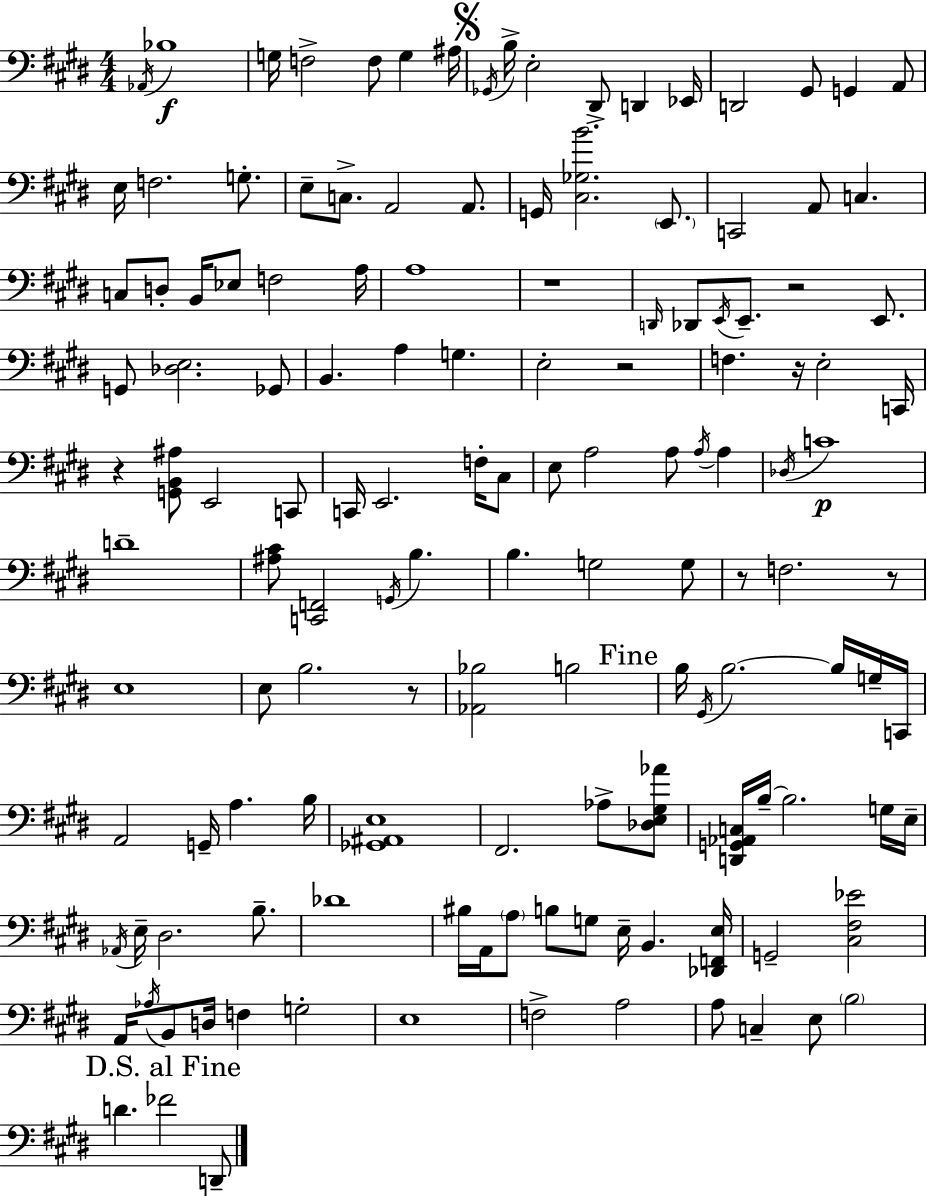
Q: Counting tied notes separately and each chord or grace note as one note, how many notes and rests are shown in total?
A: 138